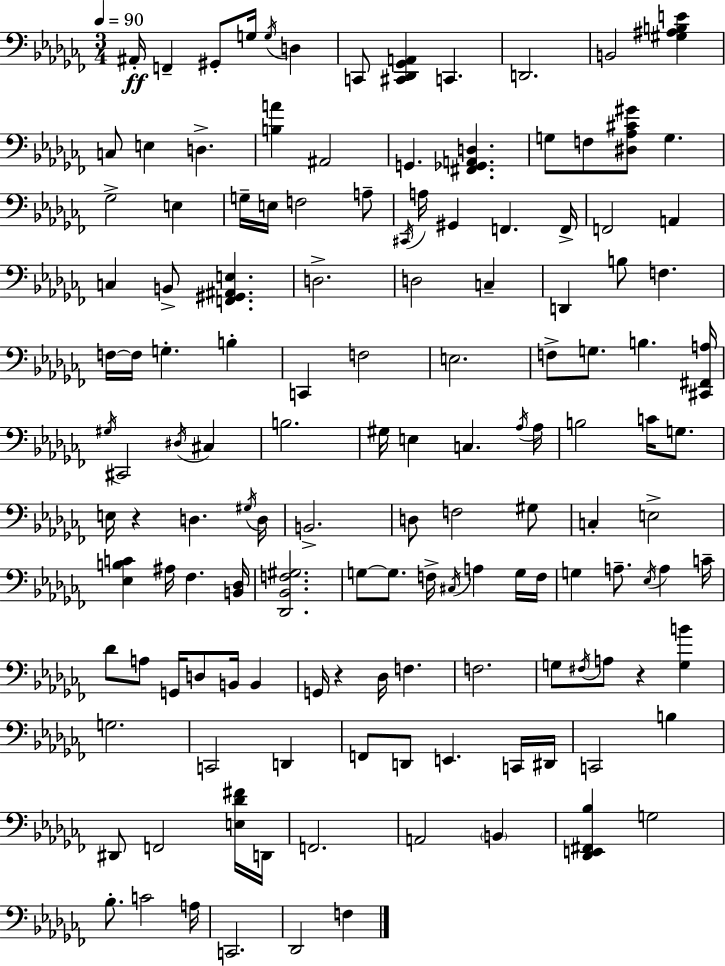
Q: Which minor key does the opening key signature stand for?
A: Ab minor